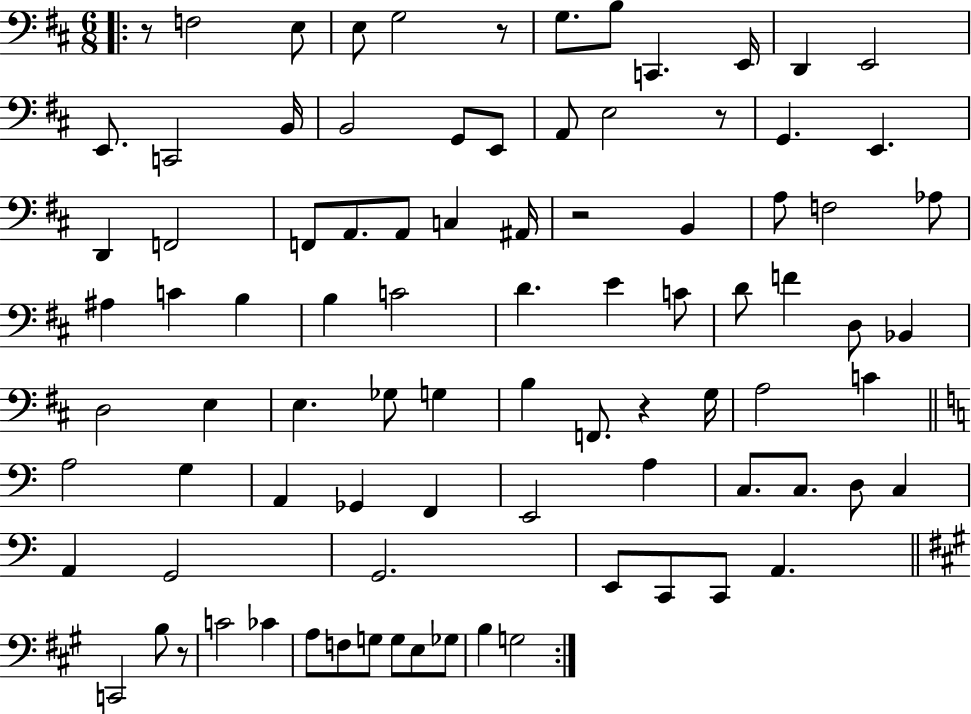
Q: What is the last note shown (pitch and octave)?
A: G3